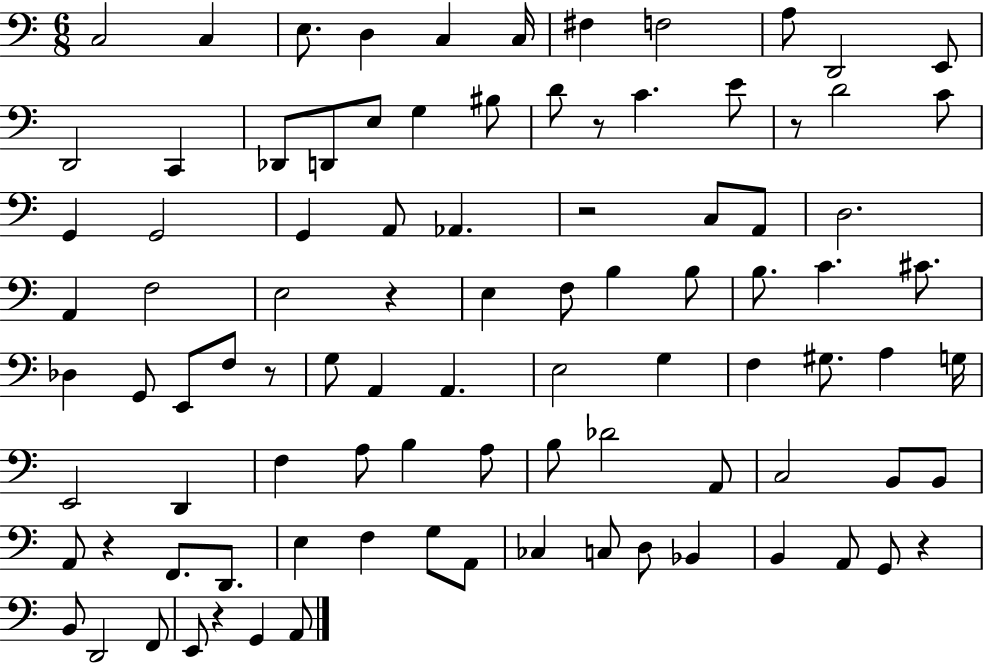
C3/h C3/q E3/e. D3/q C3/q C3/s F#3/q F3/h A3/e D2/h E2/e D2/h C2/q Db2/e D2/e E3/e G3/q B#3/e D4/e R/e C4/q. E4/e R/e D4/h C4/e G2/q G2/h G2/q A2/e Ab2/q. R/h C3/e A2/e D3/h. A2/q F3/h E3/h R/q E3/q F3/e B3/q B3/e B3/e. C4/q. C#4/e. Db3/q G2/e E2/e F3/e R/e G3/e A2/q A2/q. E3/h G3/q F3/q G#3/e. A3/q G3/s E2/h D2/q F3/q A3/e B3/q A3/e B3/e Db4/h A2/e C3/h B2/e B2/e A2/e R/q F2/e. D2/e. E3/q F3/q G3/e A2/e Cb3/q C3/e D3/e Bb2/q B2/q A2/e G2/e R/q B2/e D2/h F2/e E2/e R/q G2/q A2/e